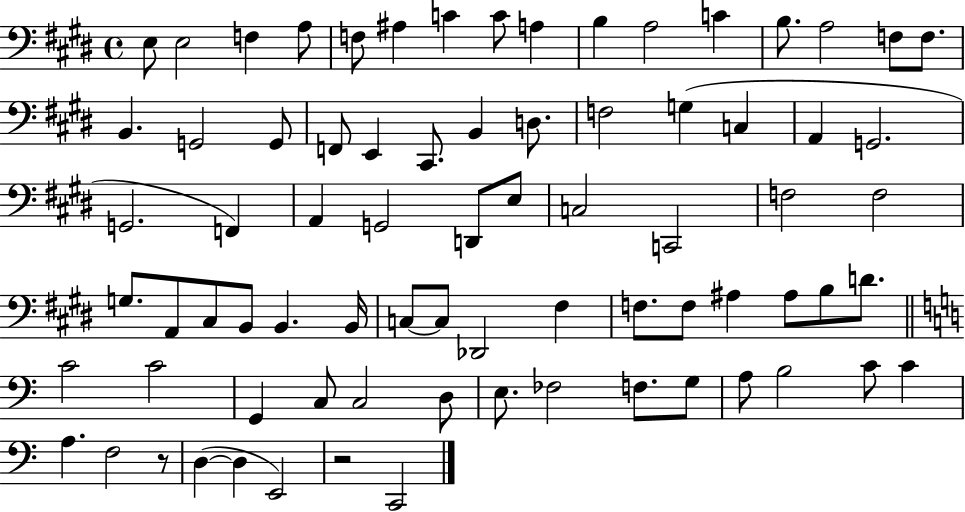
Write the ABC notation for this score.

X:1
T:
M:C
L:1/8
K:E clef=bass
E, E,4 =F,2 A, | =F, ^A,2 =C2 =C =A,2 | B,2 A,4 =C2 | B,3/2 A,4 =F, =F,3/2 |
B,,3 =G,,4 =G,, | =F,, E,,2 C,,3/2 B,,2 =D,3/2 | =F,4 (=G,2 =C,2 | A,,2 =G,,6 |
=G,,6 =F,,2) | A,,2 =G,,4 =D,, E, | =C,4 =C,,4 | =F,4 =F,4 |
=G,3/2 A,, C, B,, B,,3 B,,/2 | =C,- =C, _D,,4 F,2 | =F,3/2 =F, ^A,2 ^A, B, =D3/2 ||
K:C clef=bass
C4 C4 | G,,2 C, C,4 D, | E,3/2 _F,4 =F,3/2 G, | A, B,4 C C2 |
A,3 F,4 z | (D,2- D,2 E,,4) | z4 C,,4 |]